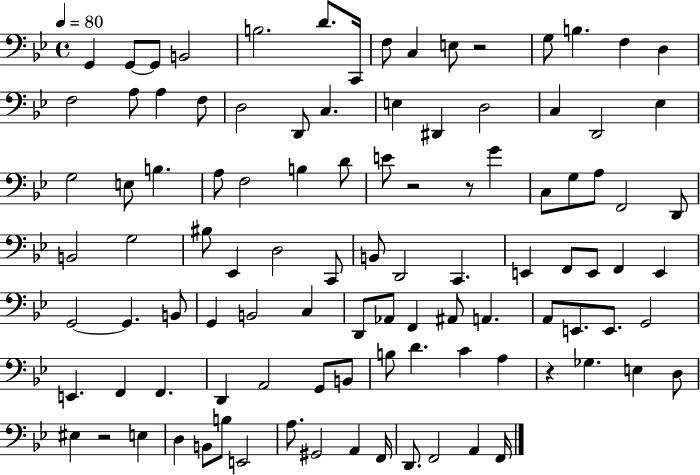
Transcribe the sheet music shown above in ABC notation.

X:1
T:
M:C
L:1/8
Q:1/4=80
K:Bb clef=bass
G,,2 G,,- G,, =B,,4 | =B,6 D3/2 C,,/2 | F, C,2 =E, z4 | G, =B,3 F,2 D,2 |
F,4 A, A,2 F, | D,4 D,, C,3 | =E,2 ^D,,2 =D,4 | C,2 D,,4 E,2 |
G,4 =E, =B,3 | A, F,4 =B,2 D | =E z4 z G2 | C, G, A, F,,4 D,, |
=B,,4 G,4 | ^B, E,,2 D,4 C,, | =B,, D,,4 C,,3 | =E,,2 F,, =E,, F,,2 =E,,2 |
G,,4- G,,3 =B,, | G,,2 =B,,4 C,2 | D,, _A,, F,,2 ^A,, =A,,3 | A,, =E,,3/2 =E,,3/2 G,,4 |
=E,,3 F,,2 F,,3 | D,,2 A,,4 G,, =B,, | =B, D3 C2 A,2 | z2 _G,3 =E,2 D, |
^E,2 z4 =E,2 | D,2 =B,, =B, =E,,4 | A,3/2 ^G,,4 A,,2 F,,/2 | D,,3/2 F,,4 A,,2 F,,/2 |]